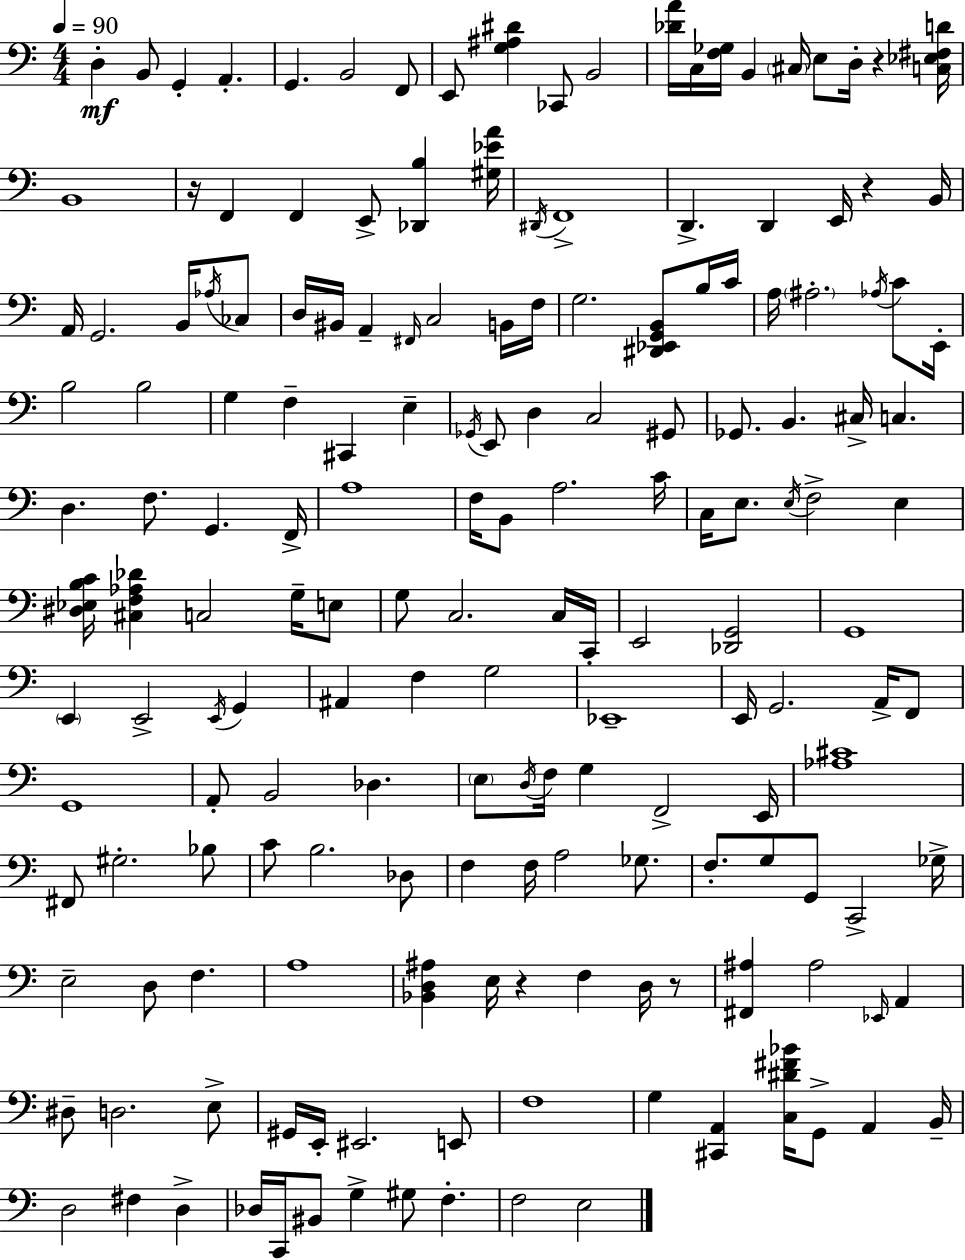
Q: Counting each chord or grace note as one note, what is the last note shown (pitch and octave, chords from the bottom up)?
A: E3